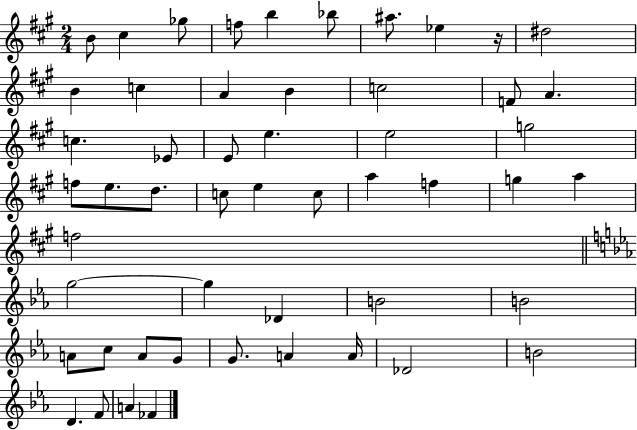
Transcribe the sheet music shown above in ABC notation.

X:1
T:
M:2/4
L:1/8
K:A
B c2 _g | =f b2 _b | ^a3/2 _e2 z/2 | ^d4 |
B2 =c2 | A2 B2 | =c4 | =F A3 |
=c3 _E | E e3 | e4 | =g4 |
=f e3/2 d3/2 | =c e2 =c | a2 =f2 | =g2 a2 |
=f4 ||
K:Eb
g4- | g2 _D2 | =B4 | =B4 |
=A c =A G | G3/2 =A2 =A/2 | _D4 | =B4 |
D3 F | =A2 _F2 |]